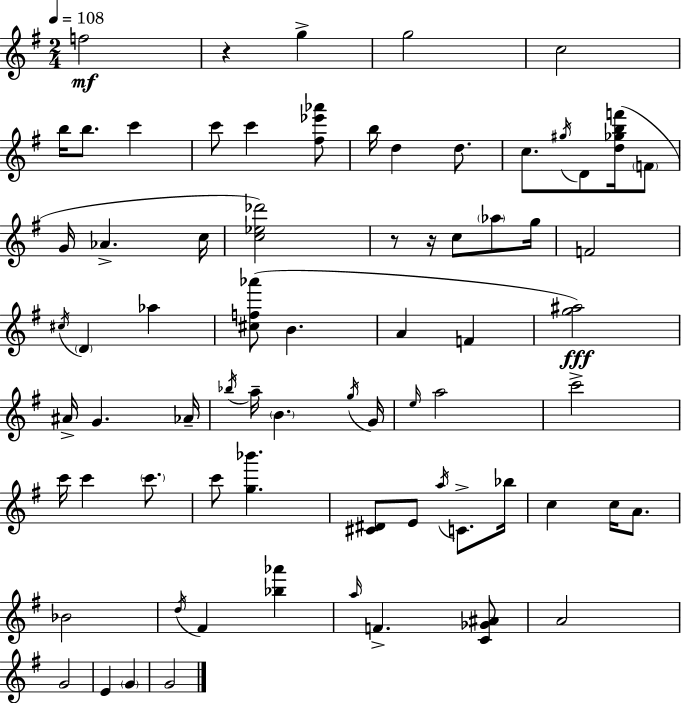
{
  \clef treble
  \numericTimeSignature
  \time 2/4
  \key g \major
  \tempo 4 = 108
  f''2\mf | r4 g''4-> | g''2 | c''2 | \break b''16 b''8. c'''4 | c'''8 c'''4 <fis'' ees''' aes'''>8 | b''16 d''4 d''8. | c''8. \acciaccatura { gis''16 } d'8 <d'' ges'' b'' f'''>16( \parenthesize f'8 | \break g'16 aes'4.-> c''16 | <c'' ees'' des'''>2) | r8 r16 c''8 \parenthesize aes''8 g''16 | f'2 | \break \acciaccatura { cis''16 } \parenthesize d'4 aes''4 | <cis'' f'' aes'''>8( b'4. | a'4 f'4 | <g'' ais''>2\fff) | \break ais'16-> g'4. aes'16-- | \acciaccatura { bes''16 } a''16-- \parenthesize b'4. \acciaccatura { g''16 } g'16 | \grace { e''16 } a''2 | c'''2-> | \break c'''16 c'''4 \parenthesize c'''8. | c'''8 <g'' bes'''>4. | <cis' dis'>8 e'8 \acciaccatura { a''16 } c'8.-> bes''16 | c''4 c''16 a'8. | \break bes'2 | \acciaccatura { d''16 } fis'4 <bes'' aes'''>4 | \grace { a''16 } f'4.-> <c' ges' ais'>8 | a'2 | \break g'2 | e'4 \parenthesize g'4 | g'2 | \bar "|."
}